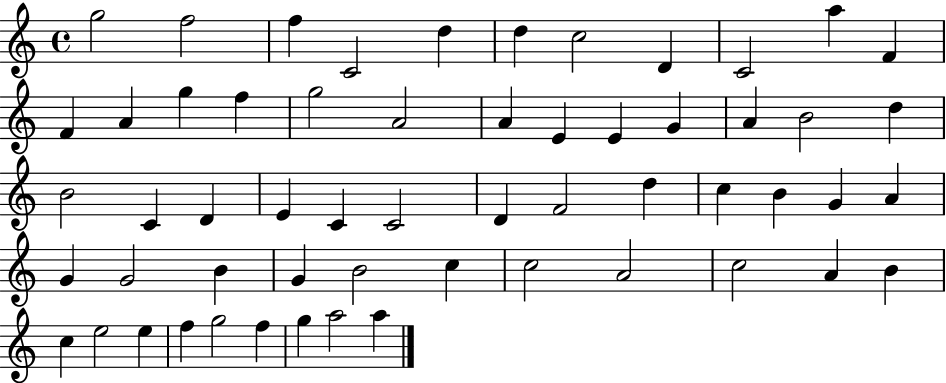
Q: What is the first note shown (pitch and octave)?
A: G5